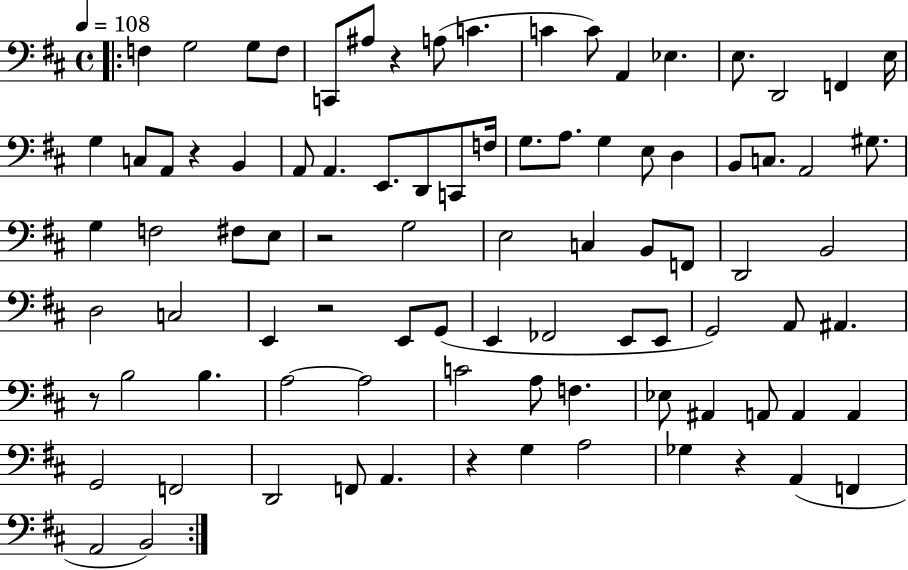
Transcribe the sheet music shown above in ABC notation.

X:1
T:
M:C
L:1/8
Q:1/4=108
K:D clef=bass
|: =F,2 G,4 G, =F, | =C,, ^A, z2 (=A, =C3 | =C2 =C) A,,2 _E,3 | E,3/2 D,,4 =F,,2 E,/2 |
G,2 =C, A,, z2 B,,2 | A,, A,,3 E,,3/2 D,, =C,, =F,/2 | G,3/2 A,3/2 G,2 E, D,2 | B,, =C,3/2 A,,4 ^G,3/2 |
G,2 =F,4 ^F, E, | z4 G,4 | E,4 =C,2 B,, =F,, | D,,4 B,,4 |
D,4 =C,4 | E,,2 z4 E,, (G,, | E,,2 _F,,4 E,, E,, | G,,4) A,, ^A,,3 |
z B,4 B,3 | A,4- A,4 | =C4 A, =F,3 | _E, ^A,,2 =A,, =A,,2 =A,,2 |
G,,4 =F,,4 | D,,4 =F,, A,,3 | z2 G,2 A,4 | _G,2 z2 (A,,2 =F,,2 |
A,,4 B,,4) :|